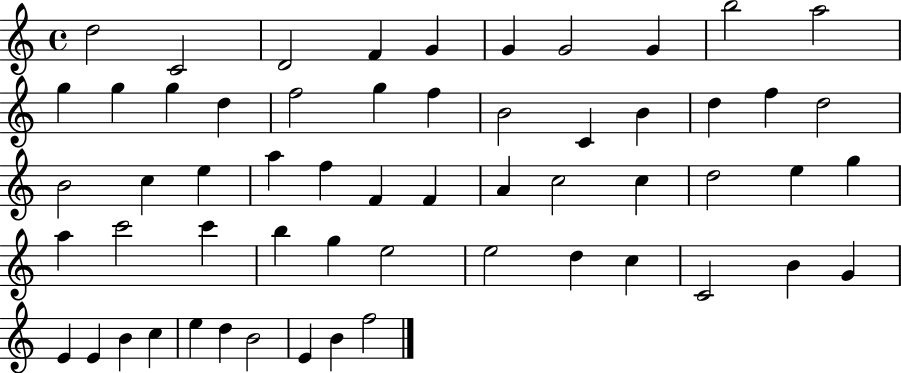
{
  \clef treble
  \time 4/4
  \defaultTimeSignature
  \key c \major
  d''2 c'2 | d'2 f'4 g'4 | g'4 g'2 g'4 | b''2 a''2 | \break g''4 g''4 g''4 d''4 | f''2 g''4 f''4 | b'2 c'4 b'4 | d''4 f''4 d''2 | \break b'2 c''4 e''4 | a''4 f''4 f'4 f'4 | a'4 c''2 c''4 | d''2 e''4 g''4 | \break a''4 c'''2 c'''4 | b''4 g''4 e''2 | e''2 d''4 c''4 | c'2 b'4 g'4 | \break e'4 e'4 b'4 c''4 | e''4 d''4 b'2 | e'4 b'4 f''2 | \bar "|."
}